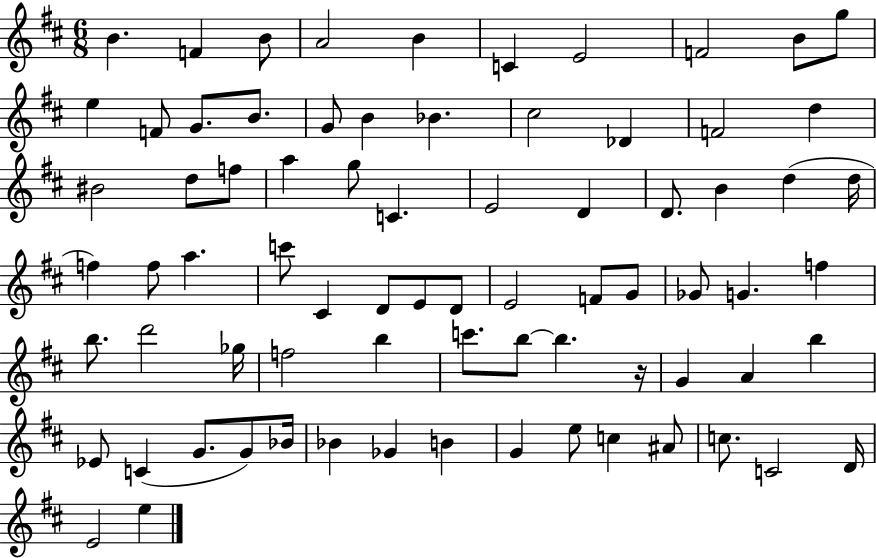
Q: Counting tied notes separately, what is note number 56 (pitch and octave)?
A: G4